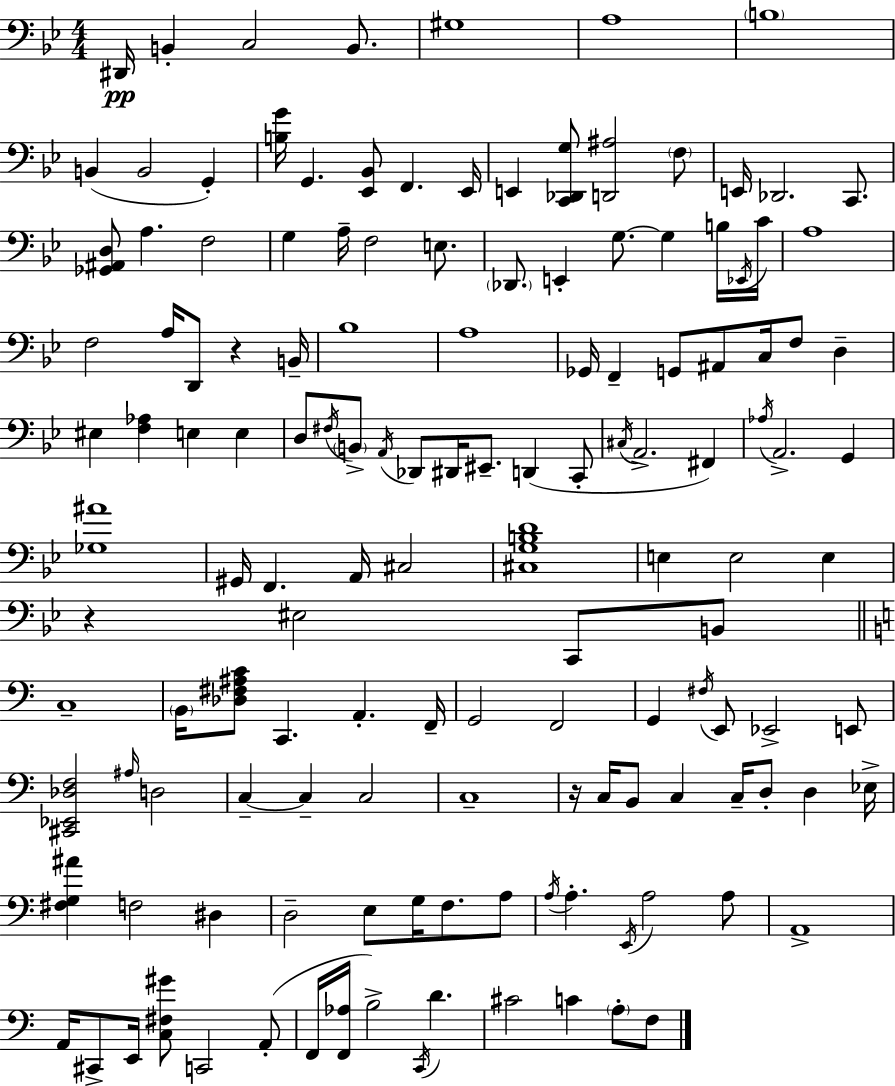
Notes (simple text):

D#2/s B2/q C3/h B2/e. G#3/w A3/w B3/w B2/q B2/h G2/q [B3,G4]/s G2/q. [Eb2,Bb2]/e F2/q. Eb2/s E2/q [C2,Db2,G3]/e [D2,A#3]/h F3/e E2/s Db2/h. C2/e. [Gb2,A#2,D3]/e A3/q. F3/h G3/q A3/s F3/h E3/e. Db2/e. E2/q G3/e. G3/q B3/s {Eb2/s} C4/s A3/w F3/h A3/s D2/e R/q B2/s Bb3/w A3/w Gb2/s F2/q G2/e A#2/e C3/s F3/e D3/q E#3/q [F3,Ab3]/q E3/q E3/q D3/e {F#3/s} B2/e {A2/s} Db2/e D#2/s E#2/e. D2/q C2/e {C#3/s} A2/h. F#2/q {Ab3/s} A2/h. G2/q [Gb3,A#4]/w G#2/s F2/q. A2/s C#3/h [C#3,G3,B3,D4]/w E3/q E3/h E3/q R/q E#3/h C2/e B2/e C3/w B2/s [Db3,F#3,A#3,C4]/e C2/q. A2/q. F2/s G2/h F2/h G2/q {F#3/s} E2/e Eb2/h E2/e [C#2,Eb2,Db3,F3]/h {A#3/s} D3/h C3/q C3/q C3/h C3/w R/s C3/s B2/e C3/q C3/s D3/e D3/q Eb3/s [F#3,G3,A#4]/q F3/h D#3/q D3/h E3/e G3/s F3/e. A3/e {A3/s} A3/q. {E2/s} A3/h A3/e A2/w A2/s C#2/e E2/s [C3,F#3,G#4]/e C2/h A2/e F2/s [F2,Ab3]/s B3/h {C2/s} D4/q. C#4/h C4/q A3/e F3/e